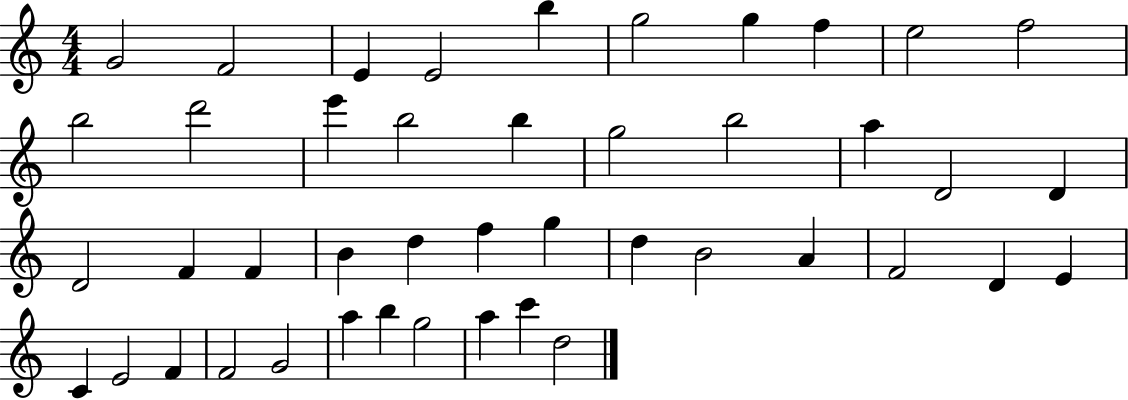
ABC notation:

X:1
T:
M:4/4
L:1/8
K:C
G4 F4 | E2 E4 b2 | g4 g2 f2 | e4 f4 |
b4 d'4 | e'2 b4 b2 | g4 b4 | a2 D4 D2 |
D4 F2 F2 | B2 d2 f2 g2 | d2 B4 A2 | F4 D2 E2 |
C2 E4 F2 | F4 G4 | a2 b2 g4 | a2 c'2 d4 |]